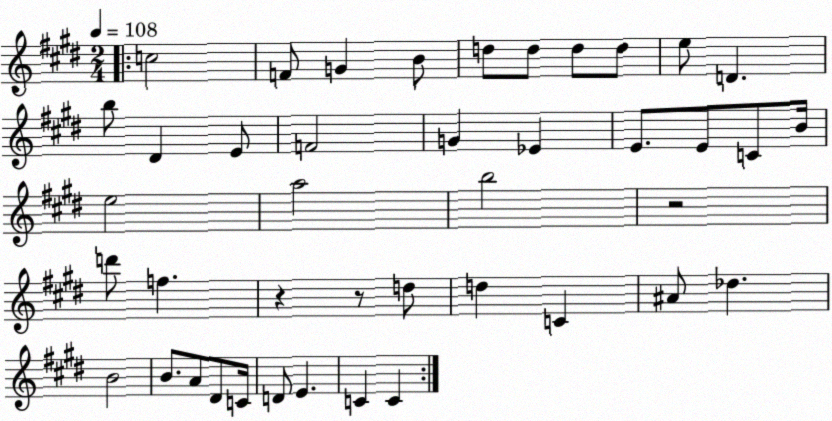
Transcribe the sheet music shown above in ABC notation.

X:1
T:
M:2/4
L:1/8
Q:1/4=108
K:E
|: =c4 | =F =G2 B | =d =d =d =d | e =D3 |
b D2 E | =F4 | =G2 _E2 | E3/2 E =C B/2 |
e4 | a4 | b4 | z4 |
=d' =f3 | z2 z =d | =d2 =C2 | ^A _d3 |
B4 | B3/2 A D =C/2 | =D E3 | =C2 =C2 :|